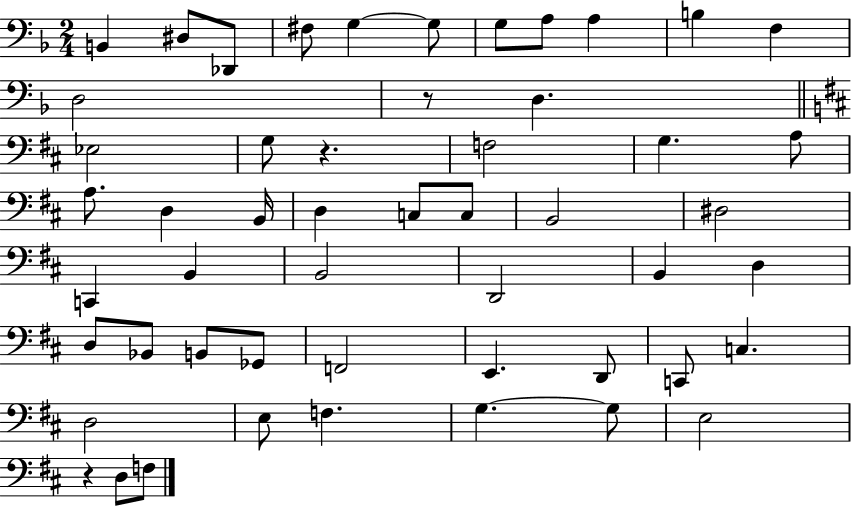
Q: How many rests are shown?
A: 3